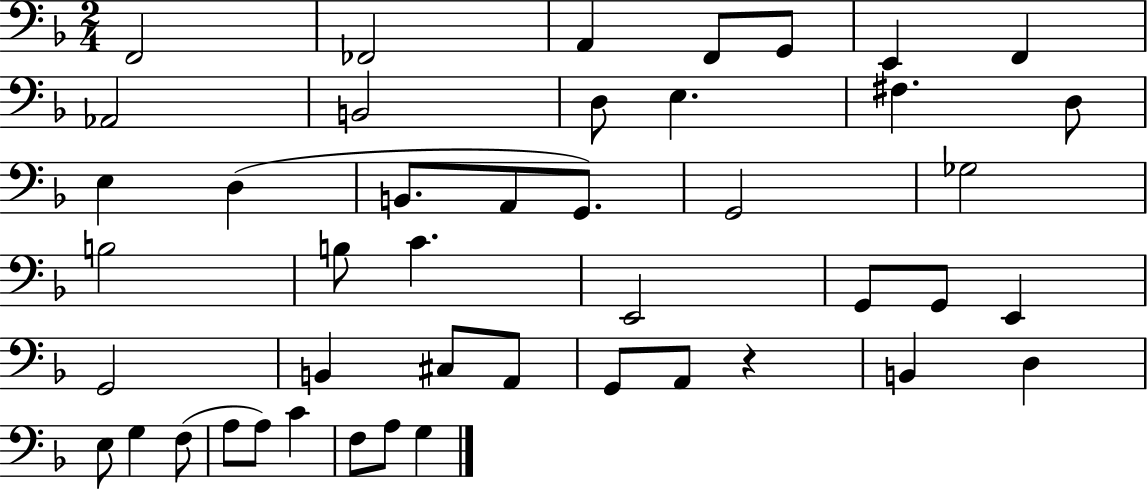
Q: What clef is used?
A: bass